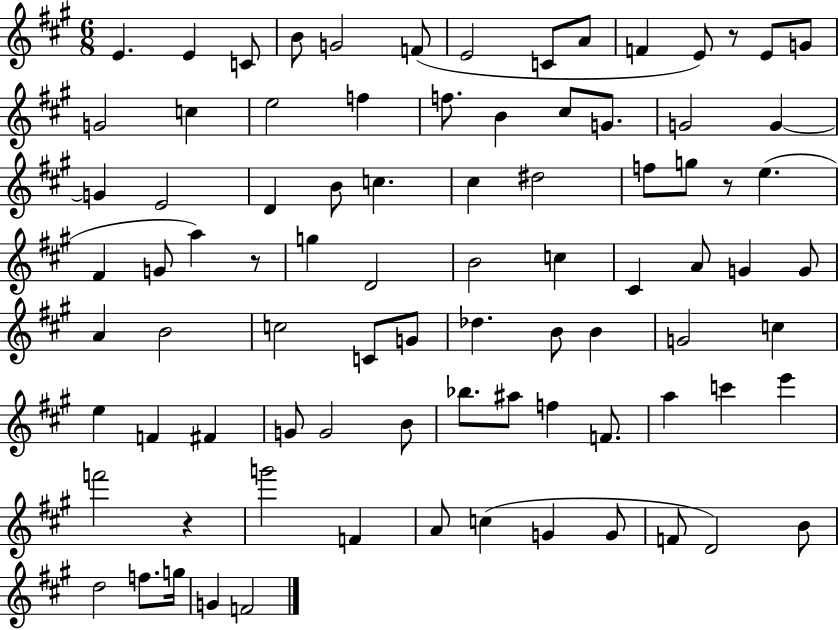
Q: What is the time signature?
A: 6/8